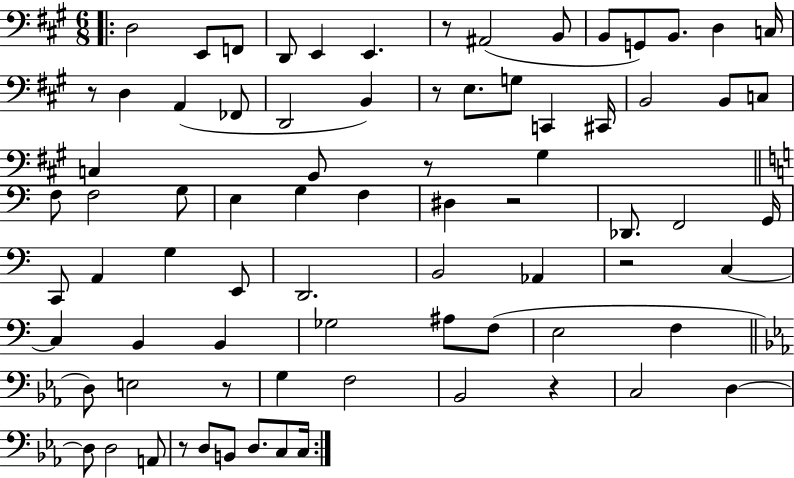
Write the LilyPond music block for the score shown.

{
  \clef bass
  \numericTimeSignature
  \time 6/8
  \key a \major
  \repeat volta 2 { \bar ".|:" d2 e,8 f,8 | d,8 e,4 e,4. | r8 ais,2( b,8 | b,8 g,8) b,8. d4 c16 | \break r8 d4 a,4( fes,8 | d,2 b,4) | r8 e8. g8 c,4 cis,16 | b,2 b,8 c8 | \break c4 b,8 r8 gis4 | \bar "||" \break \key a \minor f8 f2 g8 | e4 g4 f4 | dis4 r2 | des,8. f,2 g,16 | \break c,8 a,4 g4 e,8 | d,2. | b,2 aes,4 | r2 c4~ | \break c4 b,4 b,4 | ges2 ais8 f8( | e2 f4 | \bar "||" \break \key ees \major d8) e2 r8 | g4 f2 | bes,2 r4 | c2 d4~ | \break d8 d2 a,8 | r8 d8 b,8 d8. c8 c16 | }
}